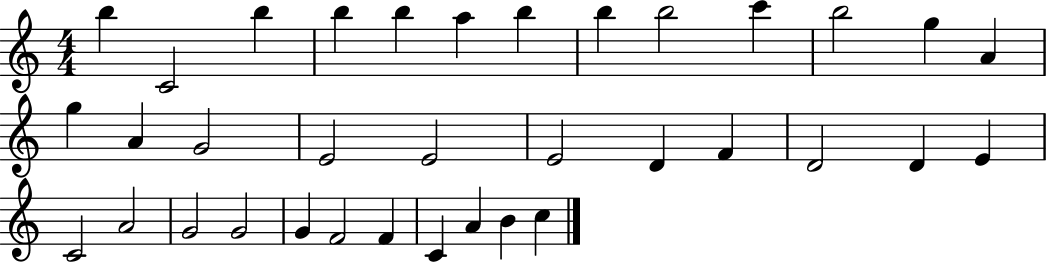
X:1
T:
M:4/4
L:1/8
K:C
b2 C4 b2 | b2 b2 a2 b2 | b2 b4 c'2 | b4 g2 A2 |
g2 A2 G4 | E4 E4 | E4 D2 F2 | D4 D2 E2 |
C4 A4 | G4 G4 | G2 F4 F2 | C2 A2 B2 c2 |]